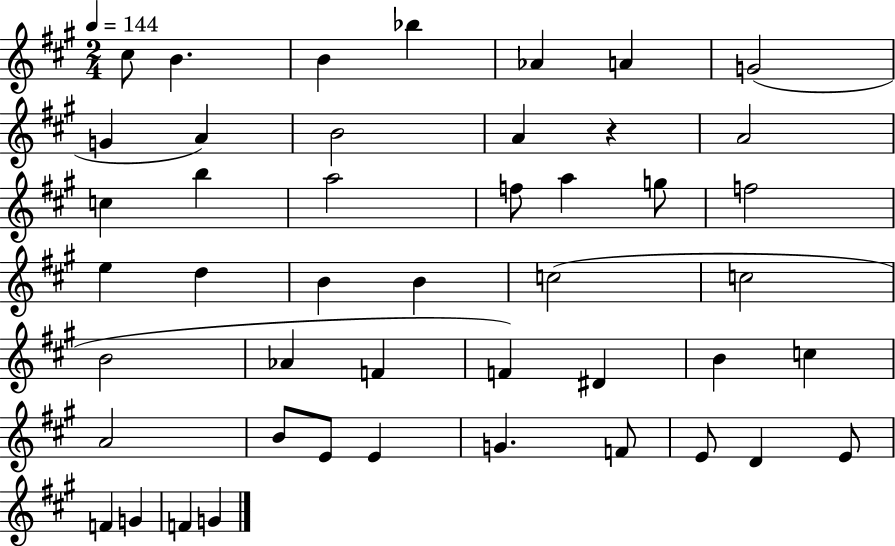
C#5/e B4/q. B4/q Bb5/q Ab4/q A4/q G4/h G4/q A4/q B4/h A4/q R/q A4/h C5/q B5/q A5/h F5/e A5/q G5/e F5/h E5/q D5/q B4/q B4/q C5/h C5/h B4/h Ab4/q F4/q F4/q D#4/q B4/q C5/q A4/h B4/e E4/e E4/q G4/q. F4/e E4/e D4/q E4/e F4/q G4/q F4/q G4/q